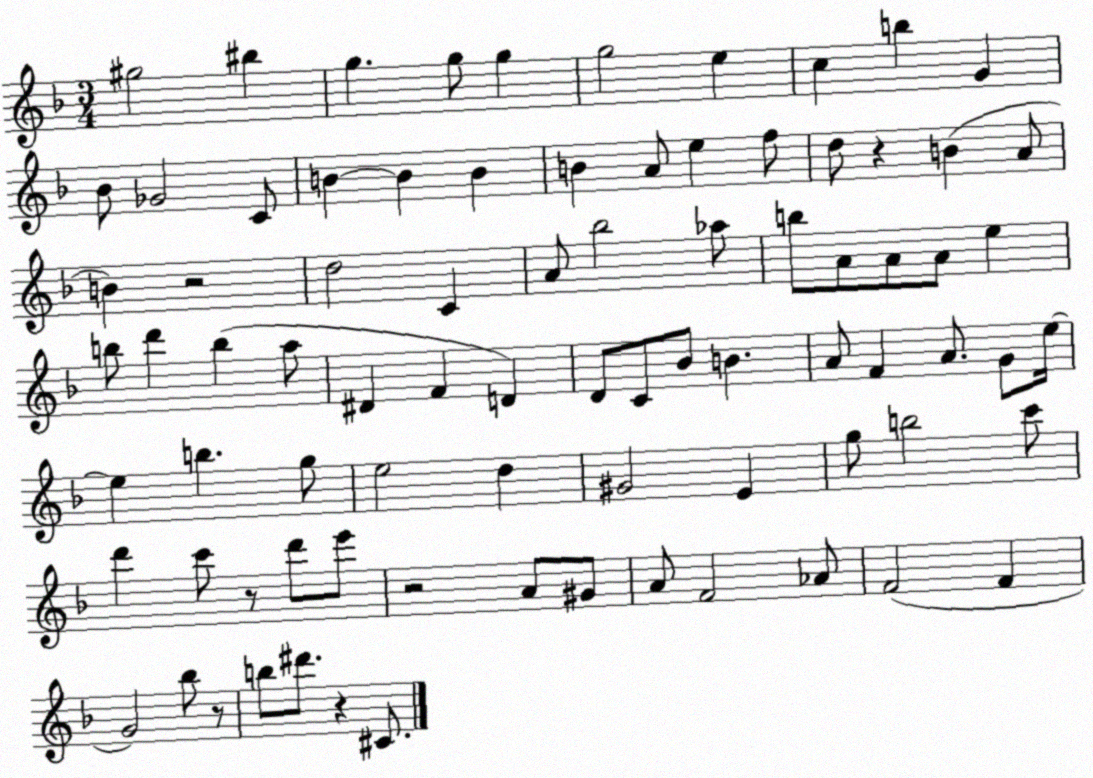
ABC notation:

X:1
T:
M:3/4
L:1/8
K:F
^g4 ^b2 | g3 g g2 | g4 e2 | c2 =b2 G2 |
B _G4 C | =B2- =B2 =B2 | =B2 A e2 f | d z2 (=B2 A |
=B2) z4 | d4 C2 | A b4 _a | =b A A A e2 |
=b d'2 (=b2 a | ^D2 F2 =D2) | D C B =B3 | A F2 A3/2 G e/2- |
e2 =b3 g | e4 d2 | ^G4 E2 | g =b4 c' |
d'2 c' z d' e' | z4 A ^G | A F4 _A | (F4 F2 |
G4) b z | =b ^d'3/2 z2 ^C3/2 |]